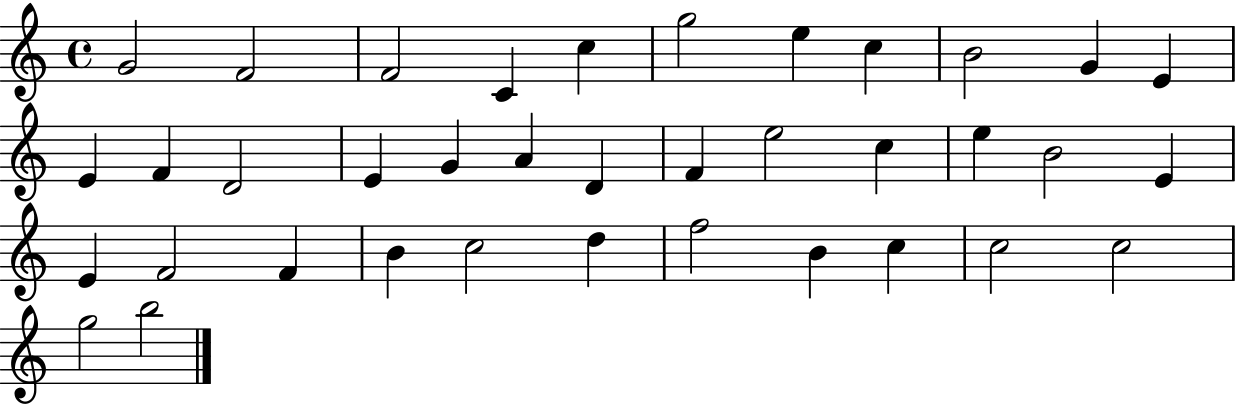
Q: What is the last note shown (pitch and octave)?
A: B5